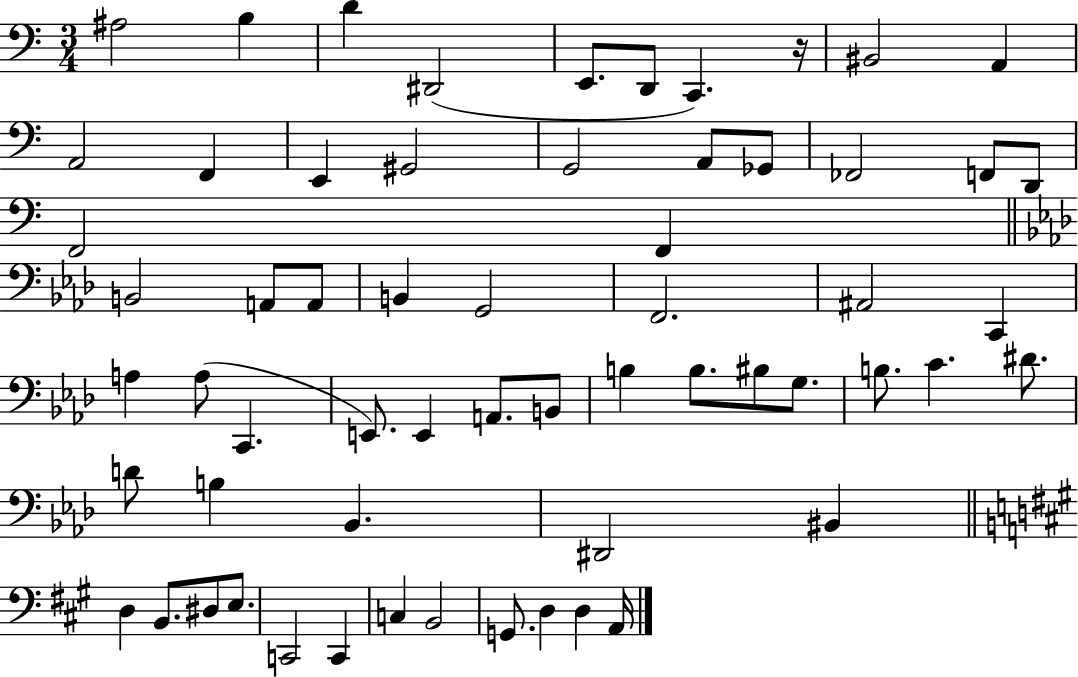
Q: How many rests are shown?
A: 1